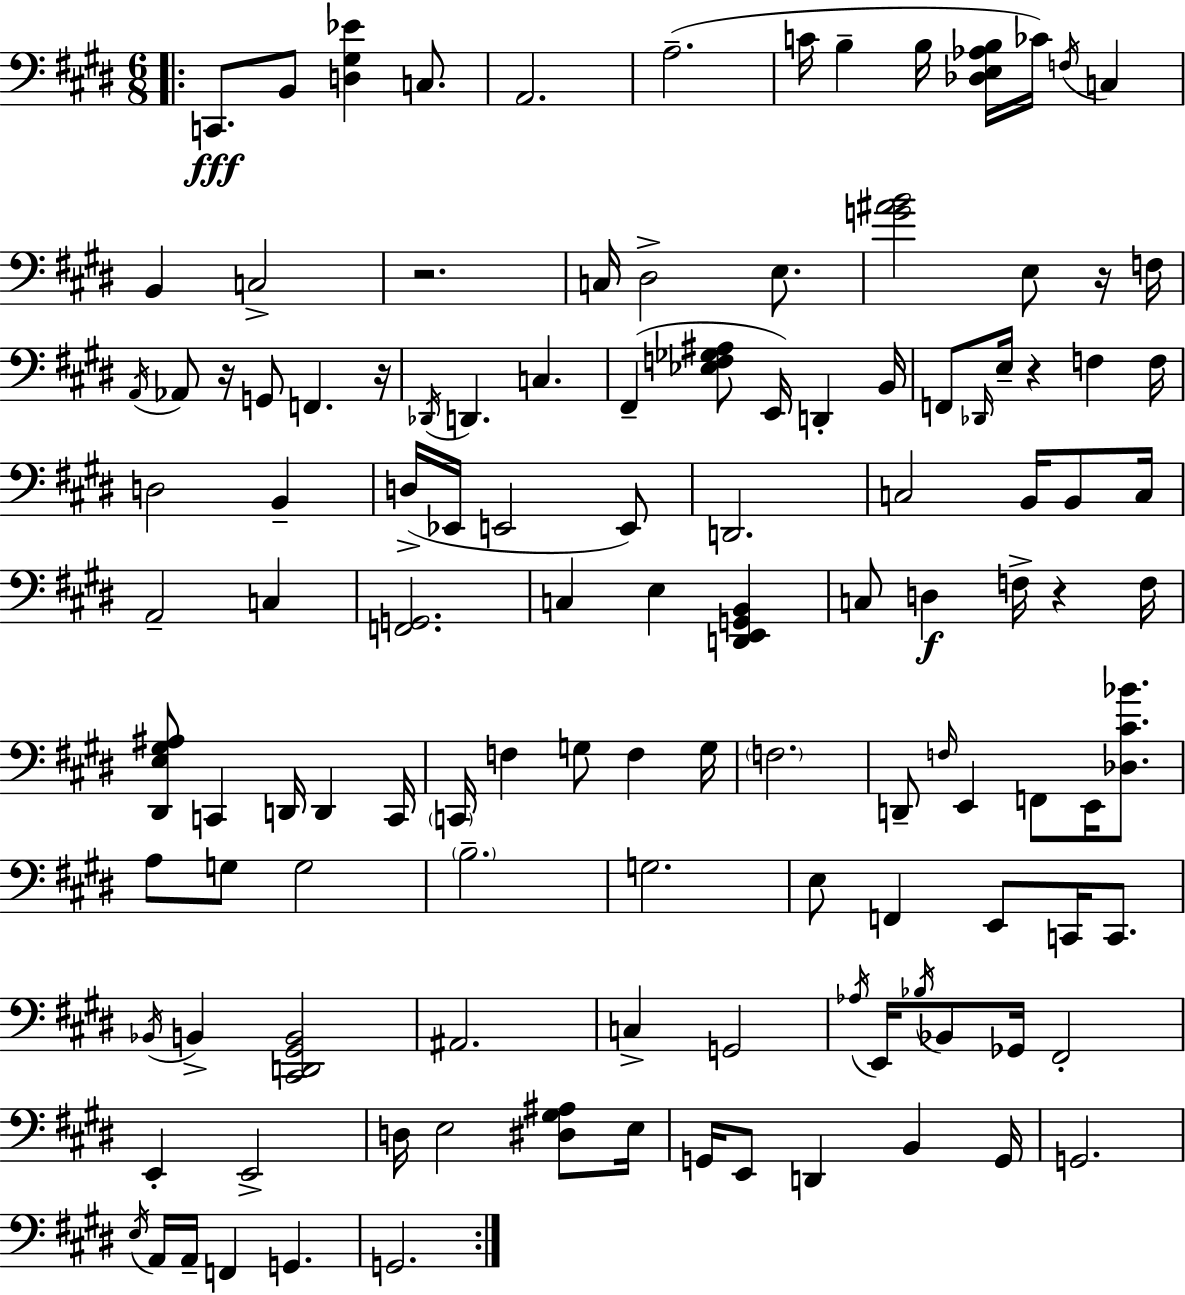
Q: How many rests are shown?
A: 6